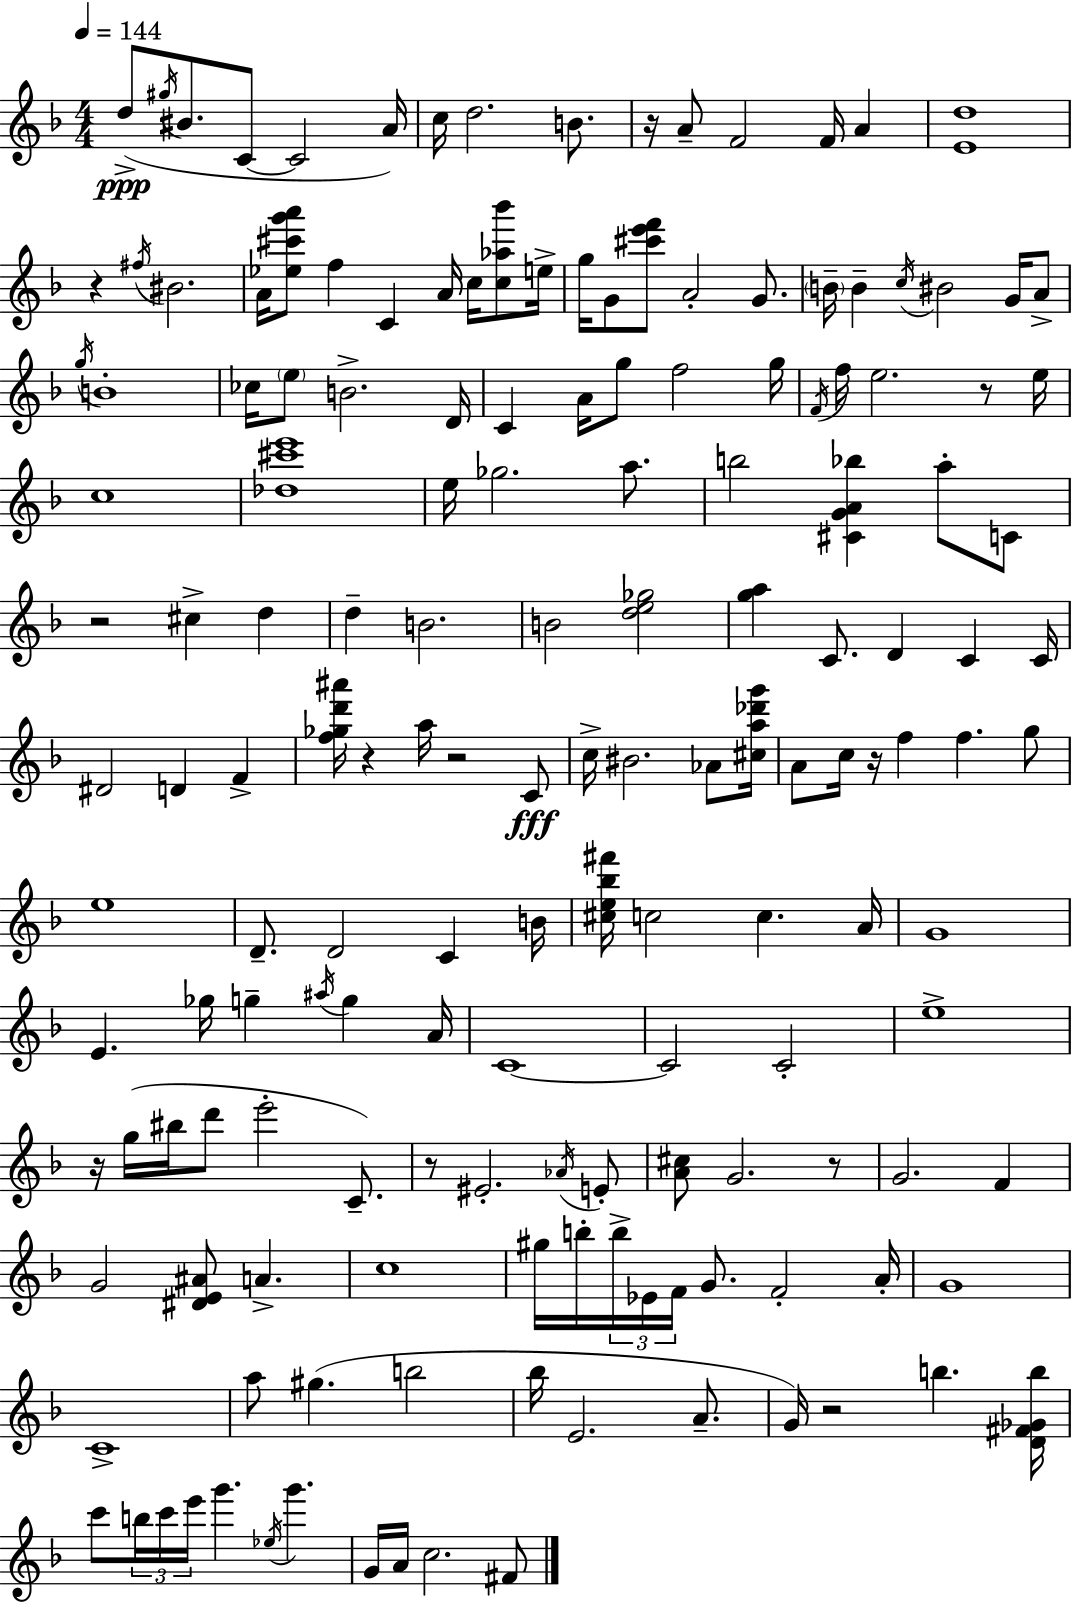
D5/e {G#5/s} B#4/e. C4/e C4/h A4/s C5/s D5/h. B4/e. R/s A4/e F4/h F4/s A4/q [E4,D5]/w R/q {F#5/s} B#4/h. A4/s [Eb5,C#6,G6,A6]/e F5/q C4/q A4/s C5/s [C5,Ab5,Bb6]/e E5/s G5/s G4/e [C#6,E6,F6]/e A4/h G4/e. B4/s B4/q {C5/s} B#4/h G4/s A4/e {G5/s} B4/w Cb5/s E5/e B4/h. D4/s C4/q A4/s G5/e F5/h G5/s {F4/s} F5/s E5/h. R/e E5/s C5/w [Db5,C#6,E6]/w E5/s Gb5/h. A5/e. B5/h [C#4,G4,A4,Bb5]/q A5/e C4/e R/h C#5/q D5/q D5/q B4/h. B4/h [D5,E5,Gb5]/h [G5,A5]/q C4/e. D4/q C4/q C4/s D#4/h D4/q F4/q [F5,Gb5,D6,A#6]/s R/q A5/s R/h C4/e C5/s B#4/h. Ab4/e [C#5,A5,Db6,G6]/s A4/e C5/s R/s F5/q F5/q. G5/e E5/w D4/e. D4/h C4/q B4/s [C#5,E5,Bb5,F#6]/s C5/h C5/q. A4/s G4/w E4/q. Gb5/s G5/q {A#5/s} G5/q A4/s C4/w C4/h C4/h E5/w R/s G5/s B#5/s D6/e E6/h C4/e. R/e E#4/h. {Ab4/s} E4/e [A4,C#5]/e G4/h. R/e G4/h. F4/q G4/h [D#4,E4,A#4]/e A4/q. C5/w G#5/s B5/s 3(B5/s Eb4/s F4/s) G4/e. F4/h A4/s G4/w C4/w A5/e G#5/q. B5/h Bb5/s E4/h. A4/e. G4/s R/h B5/q. [D4,F#4,Gb4,B5]/s C6/e 3(B5/s C6/s E6/s) G6/q. {Eb5/s} G6/q. G4/s A4/s C5/h. F#4/e